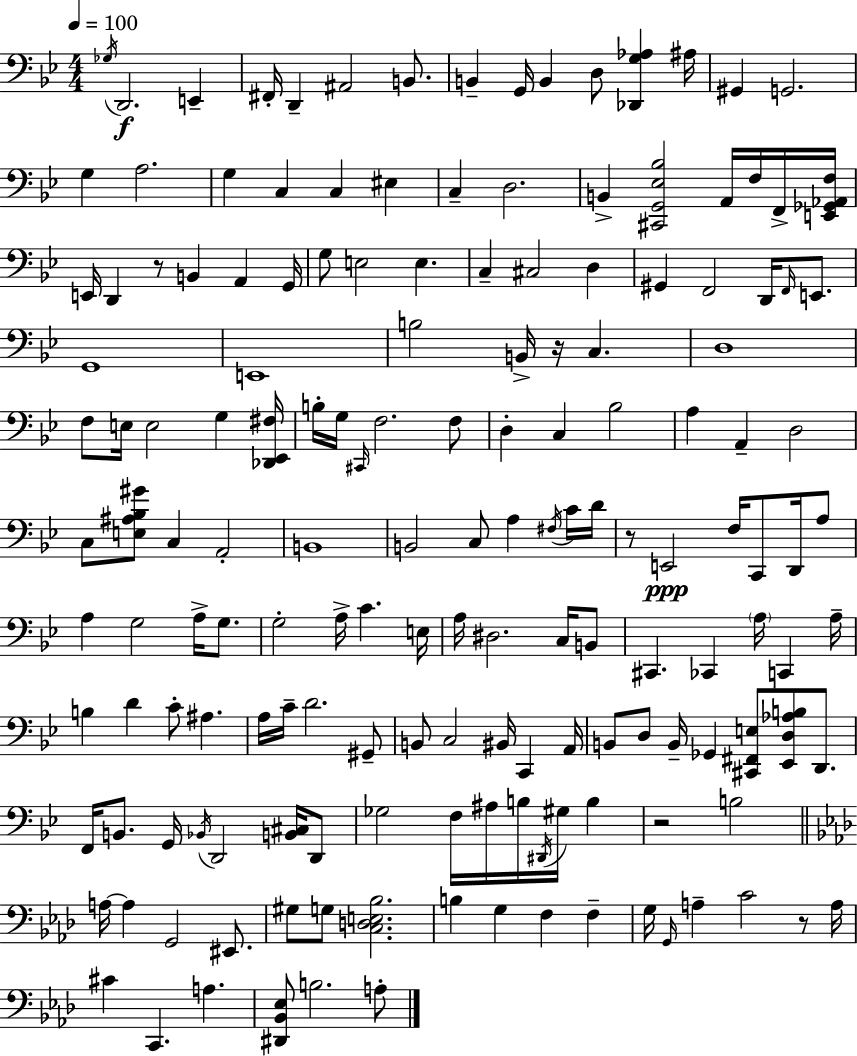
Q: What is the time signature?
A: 4/4